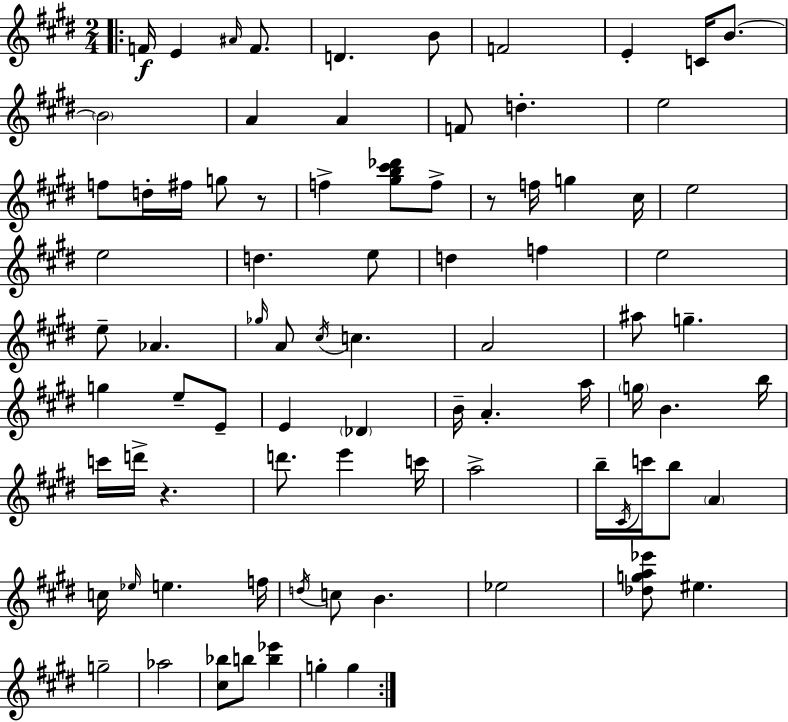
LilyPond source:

{
  \clef treble
  \numericTimeSignature
  \time 2/4
  \key e \major
  \repeat volta 2 { \bar ".|:" f'16\f e'4 \grace { ais'16 } f'8. | d'4. b'8 | f'2 | e'4-. c'16 b'8.~ | \break \parenthesize b'2 | a'4 a'4 | f'8 d''4.-. | e''2 | \break f''8 d''16-. fis''16 g''8 r8 | f''4-> <gis'' b'' cis''' des'''>8 f''8-> | r8 f''16 g''4 cis''16 | e''2 | \break e''2 | d''4. e''8 | d''4 f''4 | e''2 | \break e''8-- aes'4. | \grace { ges''16 } a'8 \acciaccatura { cis''16 } c''4. | a'2 | ais''8 g''4.-- | \break g''4 e''8-- e'8-- | e'4 \parenthesize des'4 | b'16-- a'4.-. a''16 | \parenthesize g''16 b'4. b''16 | \break c'''16 d'''16-> r4. | d'''8. e'''4 c'''16 | a''2-> | b''16-- \acciaccatura { cis'16 } c'''16 b''8 \parenthesize a'4 | \break c''16 \grace { ees''16 } e''4. f''16 | \acciaccatura { d''16 } c''8 b'4. | ees''2 | <des'' g'' a'' ees'''>8 eis''4. | \break g''2-- | aes''2 | <cis'' bes''>8 b''8 <b'' ees'''>4 | g''4-. g''4 | \break }
}